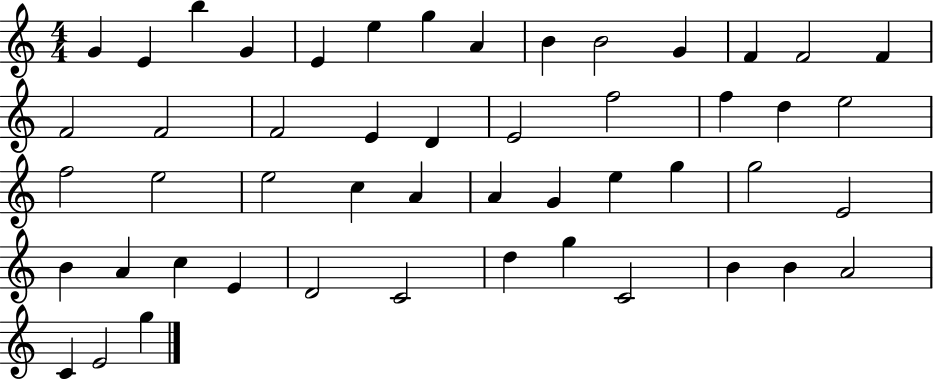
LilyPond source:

{
  \clef treble
  \numericTimeSignature
  \time 4/4
  \key c \major
  g'4 e'4 b''4 g'4 | e'4 e''4 g''4 a'4 | b'4 b'2 g'4 | f'4 f'2 f'4 | \break f'2 f'2 | f'2 e'4 d'4 | e'2 f''2 | f''4 d''4 e''2 | \break f''2 e''2 | e''2 c''4 a'4 | a'4 g'4 e''4 g''4 | g''2 e'2 | \break b'4 a'4 c''4 e'4 | d'2 c'2 | d''4 g''4 c'2 | b'4 b'4 a'2 | \break c'4 e'2 g''4 | \bar "|."
}